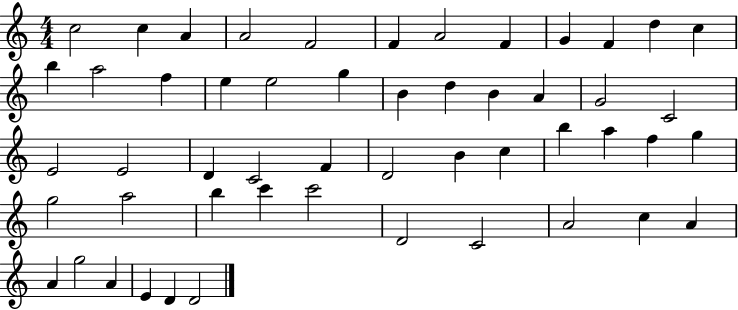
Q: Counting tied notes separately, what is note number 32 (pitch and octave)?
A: C5